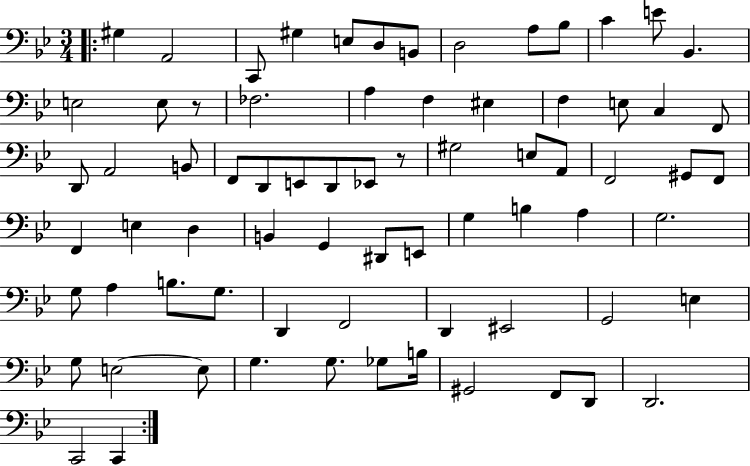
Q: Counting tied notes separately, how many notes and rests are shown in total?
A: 73